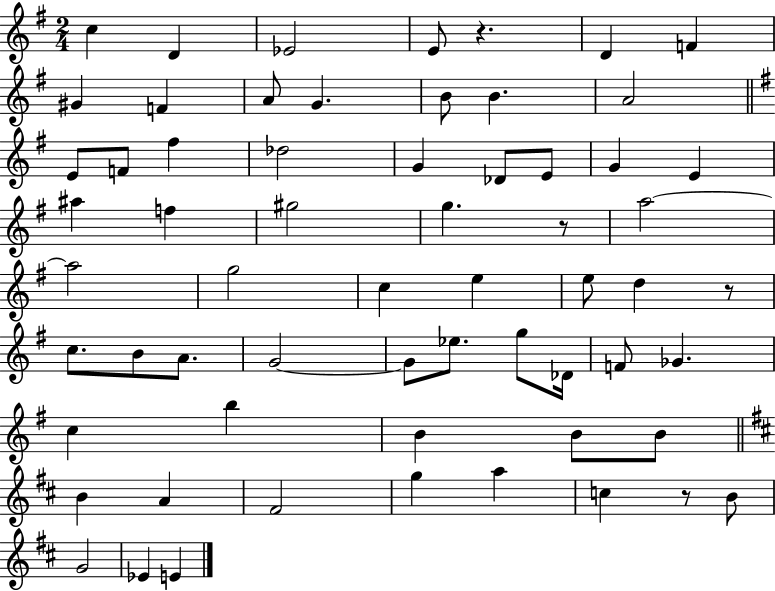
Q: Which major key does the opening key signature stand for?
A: G major